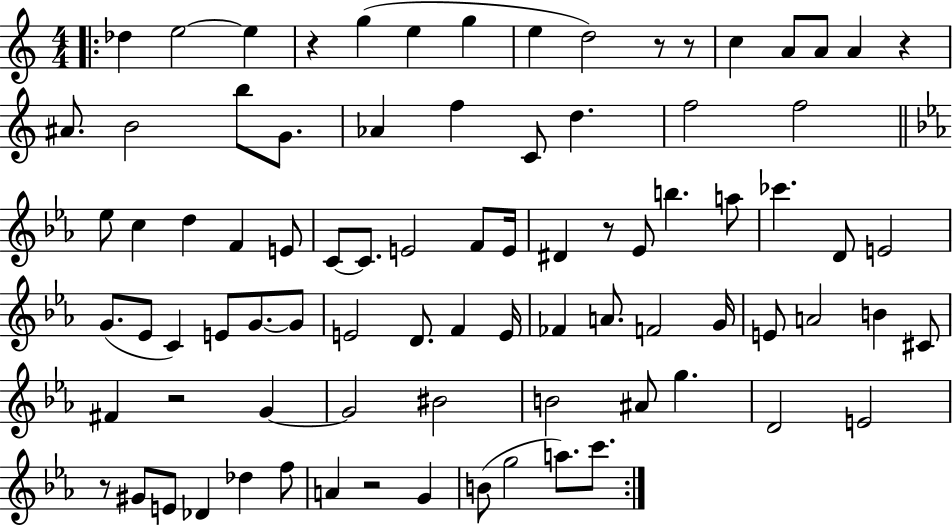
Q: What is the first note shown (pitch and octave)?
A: Db5